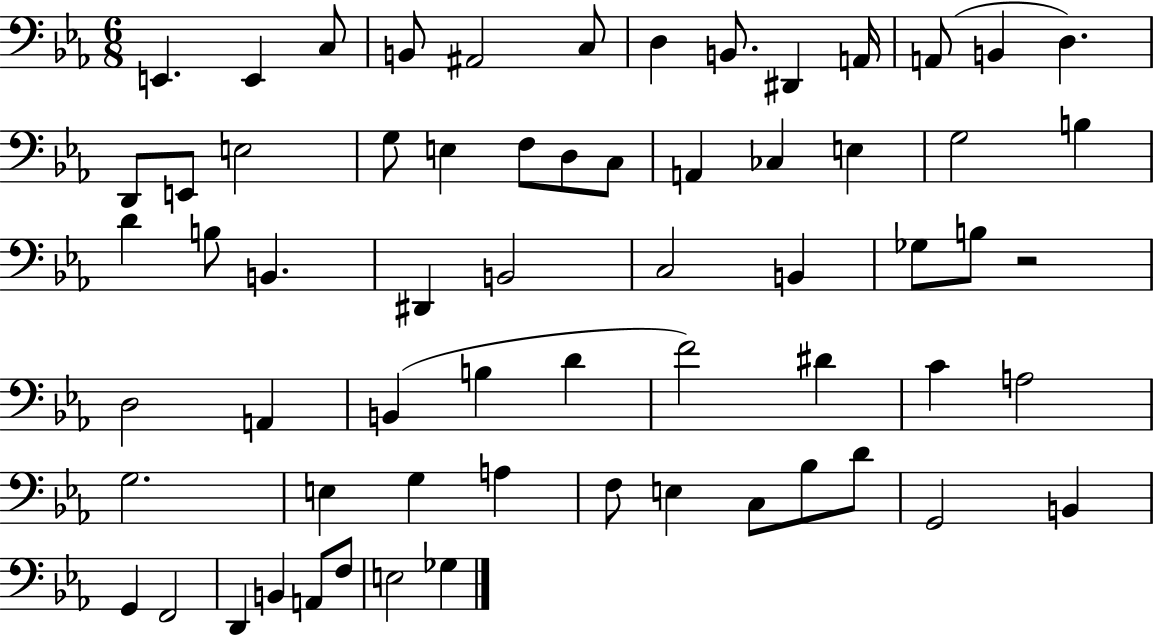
{
  \clef bass
  \numericTimeSignature
  \time 6/8
  \key ees \major
  e,4. e,4 c8 | b,8 ais,2 c8 | d4 b,8. dis,4 a,16 | a,8( b,4 d4.) | \break d,8 e,8 e2 | g8 e4 f8 d8 c8 | a,4 ces4 e4 | g2 b4 | \break d'4 b8 b,4. | dis,4 b,2 | c2 b,4 | ges8 b8 r2 | \break d2 a,4 | b,4( b4 d'4 | f'2) dis'4 | c'4 a2 | \break g2. | e4 g4 a4 | f8 e4 c8 bes8 d'8 | g,2 b,4 | \break g,4 f,2 | d,4 b,4 a,8 f8 | e2 ges4 | \bar "|."
}